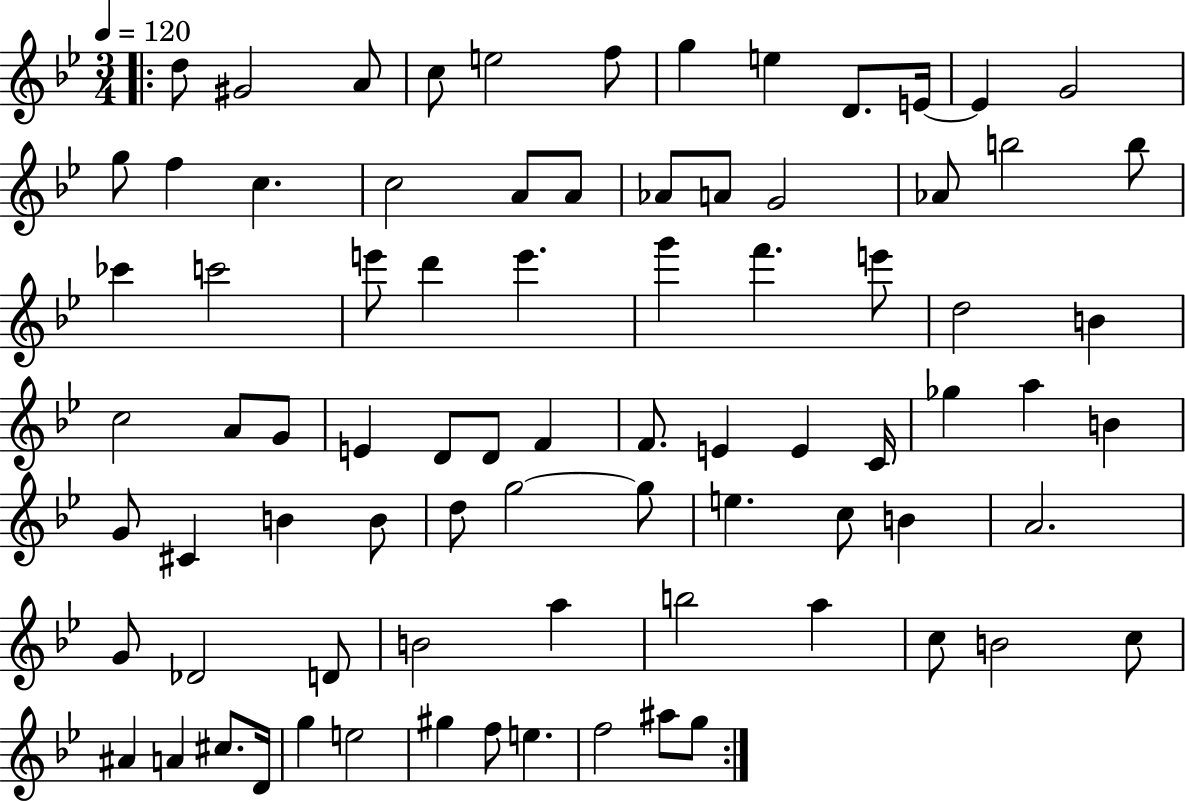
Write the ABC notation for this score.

X:1
T:
M:3/4
L:1/8
Q:1/4=120
K:Bb
|: d ^G4 A | c =e4 f | g2 =e2 D3/2 =E/2- | =E2 G4 |
g f2 c3 | c4 A A | _A =A G4 | _A =b4 =b |
_c'2 =c'4 | =e' d'2 =e'3 | g'2 f'3 =e' | d4 =B2 |
c4 A G | =E2 D D F2 | F3/2 =E2 =E2 C/2 | _g2 a2 =B2 |
G ^C2 =B2 =B | d g4- g | =e3 c =B2 | A6 |
G _D4 =D | =B4 a2 | =b4 a2 | c =B4 c |
^A2 =A2 ^c3/2 D/2 | g2 =e4 | ^g2 f =e3 | f4 ^a g :|